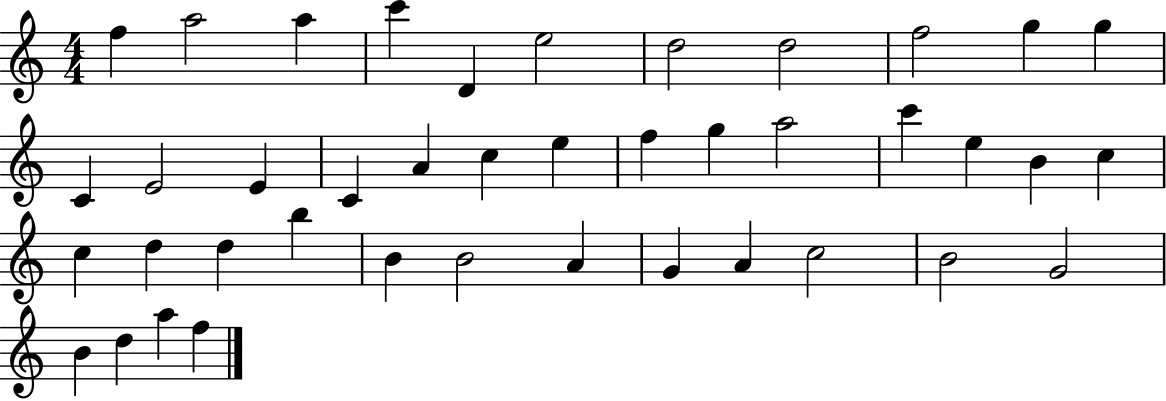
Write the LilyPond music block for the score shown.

{
  \clef treble
  \numericTimeSignature
  \time 4/4
  \key c \major
  f''4 a''2 a''4 | c'''4 d'4 e''2 | d''2 d''2 | f''2 g''4 g''4 | \break c'4 e'2 e'4 | c'4 a'4 c''4 e''4 | f''4 g''4 a''2 | c'''4 e''4 b'4 c''4 | \break c''4 d''4 d''4 b''4 | b'4 b'2 a'4 | g'4 a'4 c''2 | b'2 g'2 | \break b'4 d''4 a''4 f''4 | \bar "|."
}